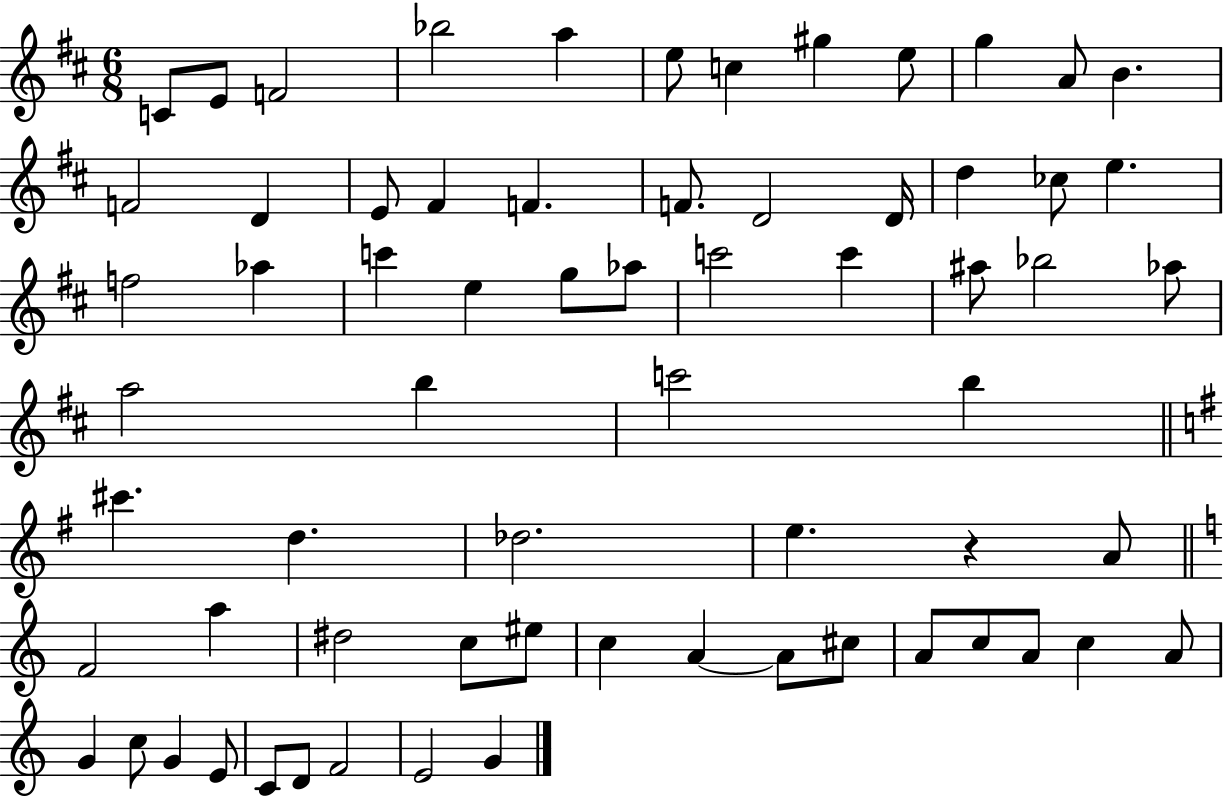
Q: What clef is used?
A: treble